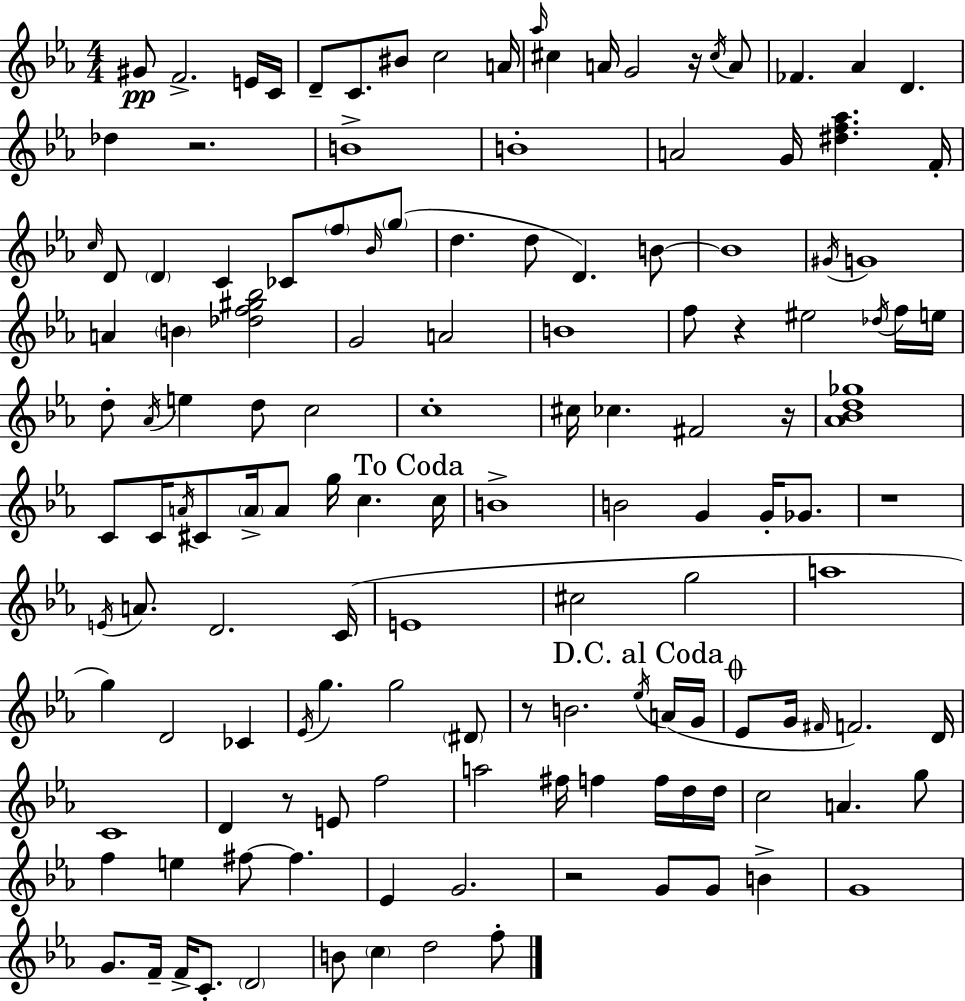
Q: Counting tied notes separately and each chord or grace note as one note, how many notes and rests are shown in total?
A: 139